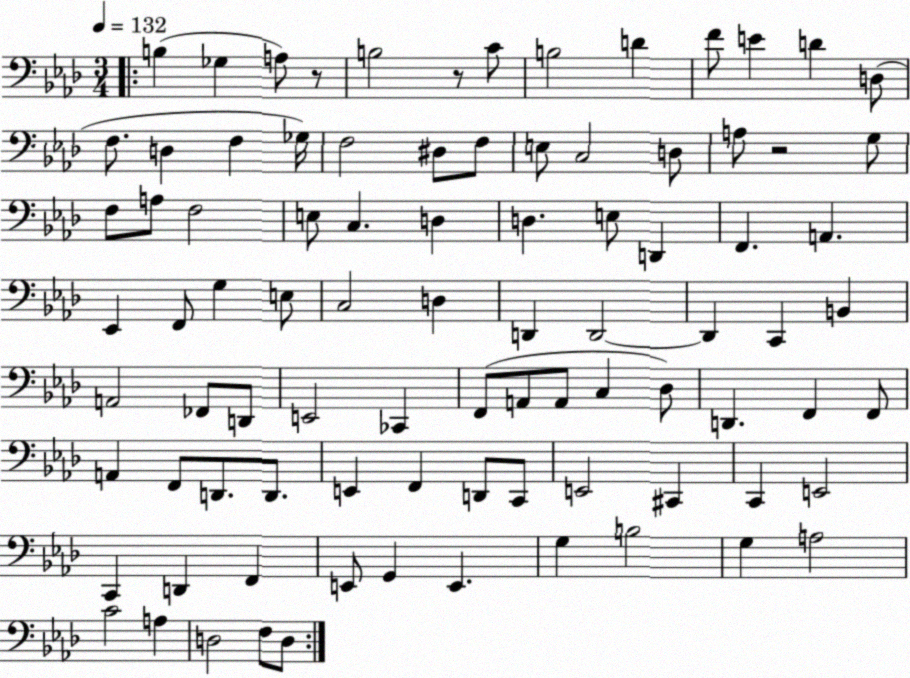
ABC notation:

X:1
T:
M:3/4
L:1/8
Q:1/4=132
K:Ab clef=bass
|: (=B,2 _G,2 =A,) z | =B,4 z C | =B,4 =D2 | F =E2 =D2 (=D, |
F,3/2 =D,2 F,2 _G,/2) | F,4 ^D, F, | =E, C,4 =D, | =A, z4 G, |
F, =A, F,4 | =E, C,3 =D,2 | =D,3 =E, =D,,2 | F,,3 =A,,3 |
E,,2 F,, G,2 =E, | C,4 =D,2 | =D,,2 =D,,4- | =D,,2 C,,2 =B,,2 |
=A,,4 _F,, =D,, | =E,,4 _C,,2 | (F,, =A,, =A,, C,2 D,) | =D,,3 F,,2 F,, |
=A,,2 F,, =D,,3/2 =D,,3/2 | =E,,2 F,,2 =D,, C,, | =E,,4 ^C,,2 | C,,2 =E,,4 |
C,,2 =D,,2 F,,2 | =E,, G,,2 =E,,3 | G,2 =B,4 | G,2 =A,4 |
C4 =A,2 | =D,4 F, =D, :|